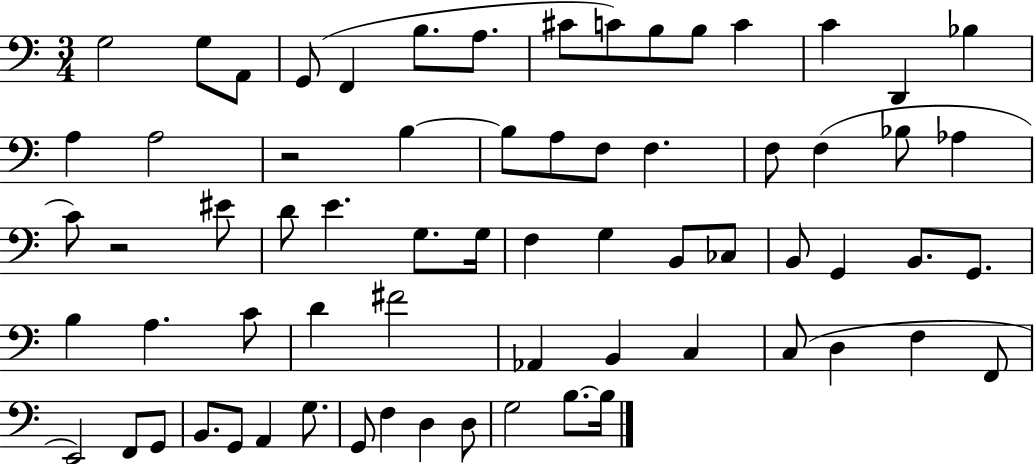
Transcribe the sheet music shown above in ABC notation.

X:1
T:
M:3/4
L:1/8
K:C clef=bass
G,4 G, A,, | (G,, F,,2 B,3/2 A,3/2 | ^C =C) B, B, =C2 | C2 D,,2 _B,2 |
A,2 A,4 | z4 B,2- | B, A, F, F,3 | F, (F,2 _B, _A,2 |
C) z4 ^E | D E3 G,3/2 G,/2 | F,2 G,2 B,, _C, | B,, G,,2 B,,3/2 G,,3/2 |
B,2 A,3 C | D2 ^F4 | _A,,2 B,,2 C,2 | (C, D,2 F,2 F,, |
E,,4) F,, G,, | B,,3/2 G,, A,,2 G,3/2 | G,, F,2 D,2 D, | G,4 B,3/2- B,/2 |]